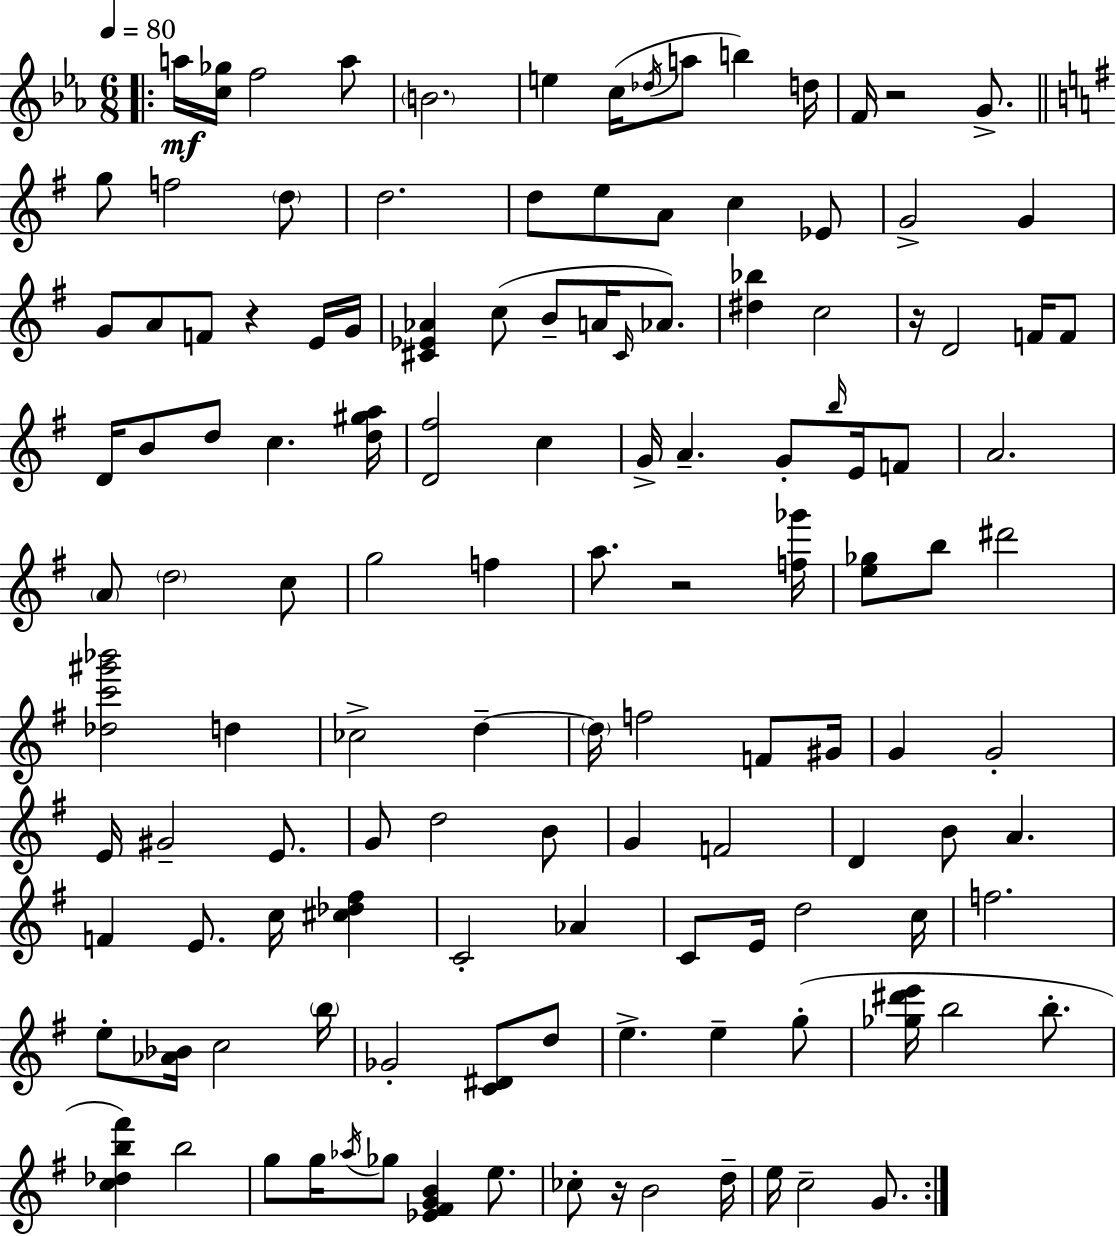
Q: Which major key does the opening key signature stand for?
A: Eb major